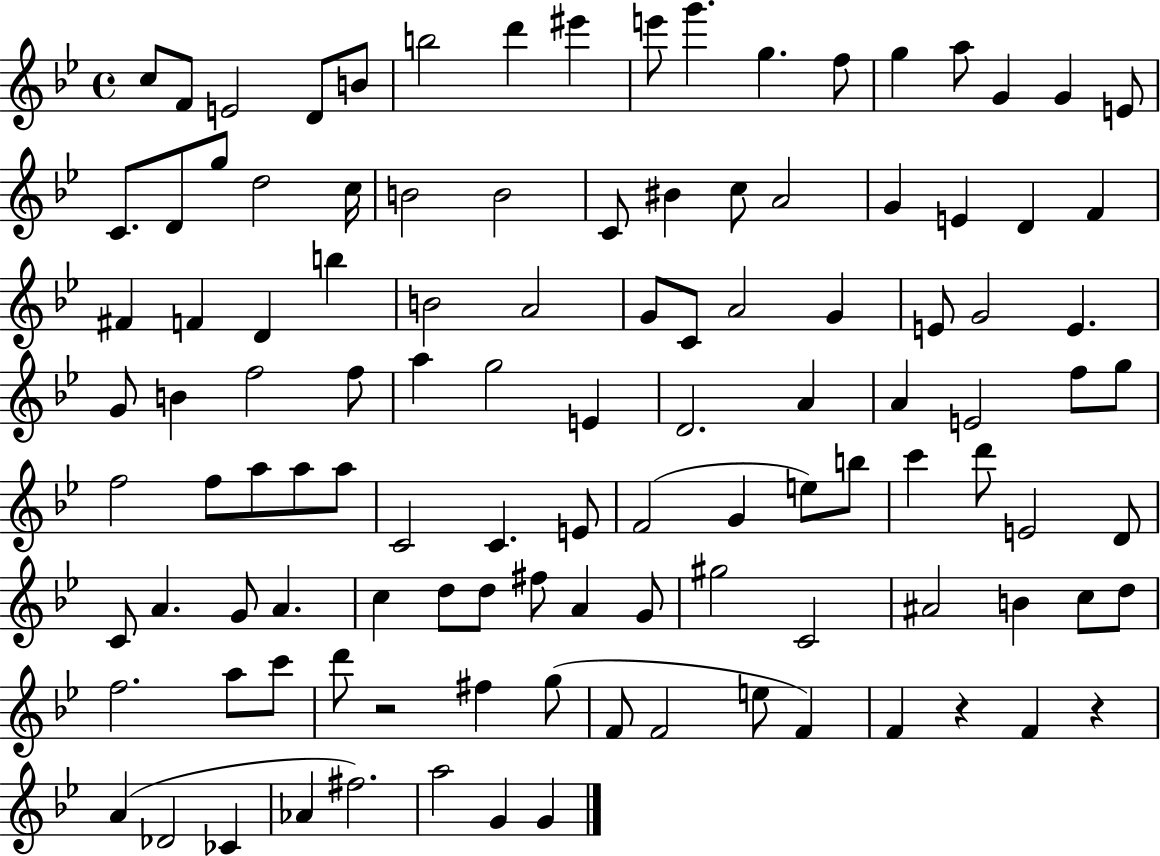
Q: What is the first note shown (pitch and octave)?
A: C5